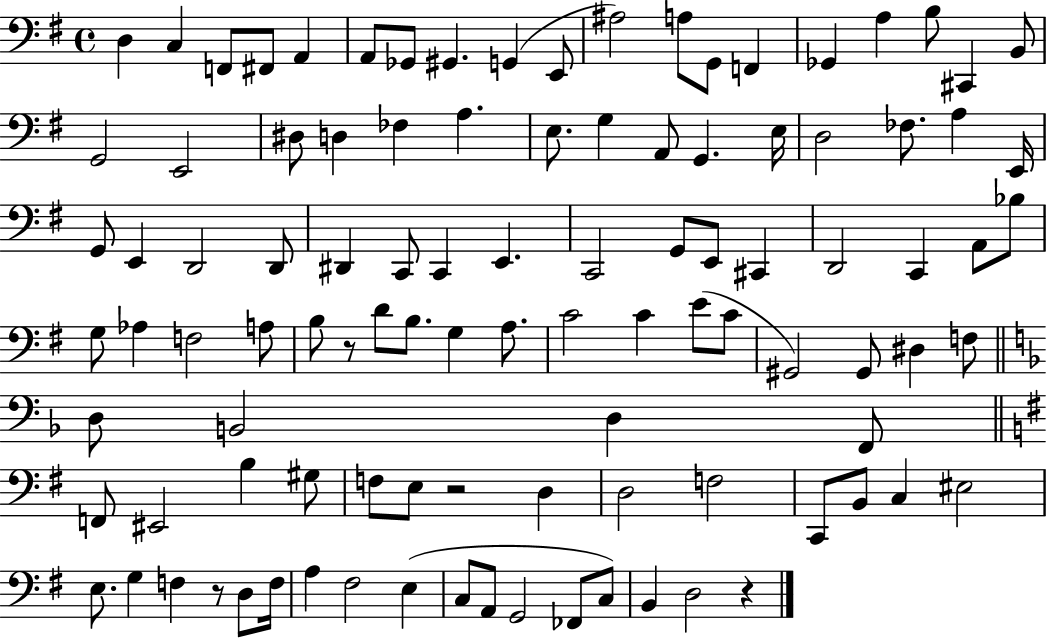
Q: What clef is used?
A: bass